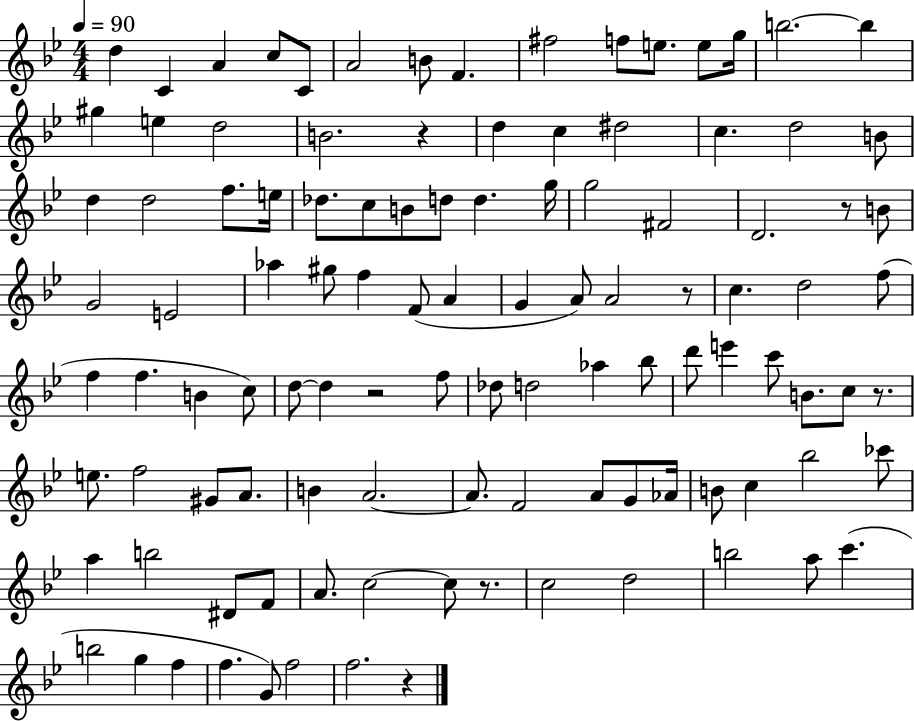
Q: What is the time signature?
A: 4/4